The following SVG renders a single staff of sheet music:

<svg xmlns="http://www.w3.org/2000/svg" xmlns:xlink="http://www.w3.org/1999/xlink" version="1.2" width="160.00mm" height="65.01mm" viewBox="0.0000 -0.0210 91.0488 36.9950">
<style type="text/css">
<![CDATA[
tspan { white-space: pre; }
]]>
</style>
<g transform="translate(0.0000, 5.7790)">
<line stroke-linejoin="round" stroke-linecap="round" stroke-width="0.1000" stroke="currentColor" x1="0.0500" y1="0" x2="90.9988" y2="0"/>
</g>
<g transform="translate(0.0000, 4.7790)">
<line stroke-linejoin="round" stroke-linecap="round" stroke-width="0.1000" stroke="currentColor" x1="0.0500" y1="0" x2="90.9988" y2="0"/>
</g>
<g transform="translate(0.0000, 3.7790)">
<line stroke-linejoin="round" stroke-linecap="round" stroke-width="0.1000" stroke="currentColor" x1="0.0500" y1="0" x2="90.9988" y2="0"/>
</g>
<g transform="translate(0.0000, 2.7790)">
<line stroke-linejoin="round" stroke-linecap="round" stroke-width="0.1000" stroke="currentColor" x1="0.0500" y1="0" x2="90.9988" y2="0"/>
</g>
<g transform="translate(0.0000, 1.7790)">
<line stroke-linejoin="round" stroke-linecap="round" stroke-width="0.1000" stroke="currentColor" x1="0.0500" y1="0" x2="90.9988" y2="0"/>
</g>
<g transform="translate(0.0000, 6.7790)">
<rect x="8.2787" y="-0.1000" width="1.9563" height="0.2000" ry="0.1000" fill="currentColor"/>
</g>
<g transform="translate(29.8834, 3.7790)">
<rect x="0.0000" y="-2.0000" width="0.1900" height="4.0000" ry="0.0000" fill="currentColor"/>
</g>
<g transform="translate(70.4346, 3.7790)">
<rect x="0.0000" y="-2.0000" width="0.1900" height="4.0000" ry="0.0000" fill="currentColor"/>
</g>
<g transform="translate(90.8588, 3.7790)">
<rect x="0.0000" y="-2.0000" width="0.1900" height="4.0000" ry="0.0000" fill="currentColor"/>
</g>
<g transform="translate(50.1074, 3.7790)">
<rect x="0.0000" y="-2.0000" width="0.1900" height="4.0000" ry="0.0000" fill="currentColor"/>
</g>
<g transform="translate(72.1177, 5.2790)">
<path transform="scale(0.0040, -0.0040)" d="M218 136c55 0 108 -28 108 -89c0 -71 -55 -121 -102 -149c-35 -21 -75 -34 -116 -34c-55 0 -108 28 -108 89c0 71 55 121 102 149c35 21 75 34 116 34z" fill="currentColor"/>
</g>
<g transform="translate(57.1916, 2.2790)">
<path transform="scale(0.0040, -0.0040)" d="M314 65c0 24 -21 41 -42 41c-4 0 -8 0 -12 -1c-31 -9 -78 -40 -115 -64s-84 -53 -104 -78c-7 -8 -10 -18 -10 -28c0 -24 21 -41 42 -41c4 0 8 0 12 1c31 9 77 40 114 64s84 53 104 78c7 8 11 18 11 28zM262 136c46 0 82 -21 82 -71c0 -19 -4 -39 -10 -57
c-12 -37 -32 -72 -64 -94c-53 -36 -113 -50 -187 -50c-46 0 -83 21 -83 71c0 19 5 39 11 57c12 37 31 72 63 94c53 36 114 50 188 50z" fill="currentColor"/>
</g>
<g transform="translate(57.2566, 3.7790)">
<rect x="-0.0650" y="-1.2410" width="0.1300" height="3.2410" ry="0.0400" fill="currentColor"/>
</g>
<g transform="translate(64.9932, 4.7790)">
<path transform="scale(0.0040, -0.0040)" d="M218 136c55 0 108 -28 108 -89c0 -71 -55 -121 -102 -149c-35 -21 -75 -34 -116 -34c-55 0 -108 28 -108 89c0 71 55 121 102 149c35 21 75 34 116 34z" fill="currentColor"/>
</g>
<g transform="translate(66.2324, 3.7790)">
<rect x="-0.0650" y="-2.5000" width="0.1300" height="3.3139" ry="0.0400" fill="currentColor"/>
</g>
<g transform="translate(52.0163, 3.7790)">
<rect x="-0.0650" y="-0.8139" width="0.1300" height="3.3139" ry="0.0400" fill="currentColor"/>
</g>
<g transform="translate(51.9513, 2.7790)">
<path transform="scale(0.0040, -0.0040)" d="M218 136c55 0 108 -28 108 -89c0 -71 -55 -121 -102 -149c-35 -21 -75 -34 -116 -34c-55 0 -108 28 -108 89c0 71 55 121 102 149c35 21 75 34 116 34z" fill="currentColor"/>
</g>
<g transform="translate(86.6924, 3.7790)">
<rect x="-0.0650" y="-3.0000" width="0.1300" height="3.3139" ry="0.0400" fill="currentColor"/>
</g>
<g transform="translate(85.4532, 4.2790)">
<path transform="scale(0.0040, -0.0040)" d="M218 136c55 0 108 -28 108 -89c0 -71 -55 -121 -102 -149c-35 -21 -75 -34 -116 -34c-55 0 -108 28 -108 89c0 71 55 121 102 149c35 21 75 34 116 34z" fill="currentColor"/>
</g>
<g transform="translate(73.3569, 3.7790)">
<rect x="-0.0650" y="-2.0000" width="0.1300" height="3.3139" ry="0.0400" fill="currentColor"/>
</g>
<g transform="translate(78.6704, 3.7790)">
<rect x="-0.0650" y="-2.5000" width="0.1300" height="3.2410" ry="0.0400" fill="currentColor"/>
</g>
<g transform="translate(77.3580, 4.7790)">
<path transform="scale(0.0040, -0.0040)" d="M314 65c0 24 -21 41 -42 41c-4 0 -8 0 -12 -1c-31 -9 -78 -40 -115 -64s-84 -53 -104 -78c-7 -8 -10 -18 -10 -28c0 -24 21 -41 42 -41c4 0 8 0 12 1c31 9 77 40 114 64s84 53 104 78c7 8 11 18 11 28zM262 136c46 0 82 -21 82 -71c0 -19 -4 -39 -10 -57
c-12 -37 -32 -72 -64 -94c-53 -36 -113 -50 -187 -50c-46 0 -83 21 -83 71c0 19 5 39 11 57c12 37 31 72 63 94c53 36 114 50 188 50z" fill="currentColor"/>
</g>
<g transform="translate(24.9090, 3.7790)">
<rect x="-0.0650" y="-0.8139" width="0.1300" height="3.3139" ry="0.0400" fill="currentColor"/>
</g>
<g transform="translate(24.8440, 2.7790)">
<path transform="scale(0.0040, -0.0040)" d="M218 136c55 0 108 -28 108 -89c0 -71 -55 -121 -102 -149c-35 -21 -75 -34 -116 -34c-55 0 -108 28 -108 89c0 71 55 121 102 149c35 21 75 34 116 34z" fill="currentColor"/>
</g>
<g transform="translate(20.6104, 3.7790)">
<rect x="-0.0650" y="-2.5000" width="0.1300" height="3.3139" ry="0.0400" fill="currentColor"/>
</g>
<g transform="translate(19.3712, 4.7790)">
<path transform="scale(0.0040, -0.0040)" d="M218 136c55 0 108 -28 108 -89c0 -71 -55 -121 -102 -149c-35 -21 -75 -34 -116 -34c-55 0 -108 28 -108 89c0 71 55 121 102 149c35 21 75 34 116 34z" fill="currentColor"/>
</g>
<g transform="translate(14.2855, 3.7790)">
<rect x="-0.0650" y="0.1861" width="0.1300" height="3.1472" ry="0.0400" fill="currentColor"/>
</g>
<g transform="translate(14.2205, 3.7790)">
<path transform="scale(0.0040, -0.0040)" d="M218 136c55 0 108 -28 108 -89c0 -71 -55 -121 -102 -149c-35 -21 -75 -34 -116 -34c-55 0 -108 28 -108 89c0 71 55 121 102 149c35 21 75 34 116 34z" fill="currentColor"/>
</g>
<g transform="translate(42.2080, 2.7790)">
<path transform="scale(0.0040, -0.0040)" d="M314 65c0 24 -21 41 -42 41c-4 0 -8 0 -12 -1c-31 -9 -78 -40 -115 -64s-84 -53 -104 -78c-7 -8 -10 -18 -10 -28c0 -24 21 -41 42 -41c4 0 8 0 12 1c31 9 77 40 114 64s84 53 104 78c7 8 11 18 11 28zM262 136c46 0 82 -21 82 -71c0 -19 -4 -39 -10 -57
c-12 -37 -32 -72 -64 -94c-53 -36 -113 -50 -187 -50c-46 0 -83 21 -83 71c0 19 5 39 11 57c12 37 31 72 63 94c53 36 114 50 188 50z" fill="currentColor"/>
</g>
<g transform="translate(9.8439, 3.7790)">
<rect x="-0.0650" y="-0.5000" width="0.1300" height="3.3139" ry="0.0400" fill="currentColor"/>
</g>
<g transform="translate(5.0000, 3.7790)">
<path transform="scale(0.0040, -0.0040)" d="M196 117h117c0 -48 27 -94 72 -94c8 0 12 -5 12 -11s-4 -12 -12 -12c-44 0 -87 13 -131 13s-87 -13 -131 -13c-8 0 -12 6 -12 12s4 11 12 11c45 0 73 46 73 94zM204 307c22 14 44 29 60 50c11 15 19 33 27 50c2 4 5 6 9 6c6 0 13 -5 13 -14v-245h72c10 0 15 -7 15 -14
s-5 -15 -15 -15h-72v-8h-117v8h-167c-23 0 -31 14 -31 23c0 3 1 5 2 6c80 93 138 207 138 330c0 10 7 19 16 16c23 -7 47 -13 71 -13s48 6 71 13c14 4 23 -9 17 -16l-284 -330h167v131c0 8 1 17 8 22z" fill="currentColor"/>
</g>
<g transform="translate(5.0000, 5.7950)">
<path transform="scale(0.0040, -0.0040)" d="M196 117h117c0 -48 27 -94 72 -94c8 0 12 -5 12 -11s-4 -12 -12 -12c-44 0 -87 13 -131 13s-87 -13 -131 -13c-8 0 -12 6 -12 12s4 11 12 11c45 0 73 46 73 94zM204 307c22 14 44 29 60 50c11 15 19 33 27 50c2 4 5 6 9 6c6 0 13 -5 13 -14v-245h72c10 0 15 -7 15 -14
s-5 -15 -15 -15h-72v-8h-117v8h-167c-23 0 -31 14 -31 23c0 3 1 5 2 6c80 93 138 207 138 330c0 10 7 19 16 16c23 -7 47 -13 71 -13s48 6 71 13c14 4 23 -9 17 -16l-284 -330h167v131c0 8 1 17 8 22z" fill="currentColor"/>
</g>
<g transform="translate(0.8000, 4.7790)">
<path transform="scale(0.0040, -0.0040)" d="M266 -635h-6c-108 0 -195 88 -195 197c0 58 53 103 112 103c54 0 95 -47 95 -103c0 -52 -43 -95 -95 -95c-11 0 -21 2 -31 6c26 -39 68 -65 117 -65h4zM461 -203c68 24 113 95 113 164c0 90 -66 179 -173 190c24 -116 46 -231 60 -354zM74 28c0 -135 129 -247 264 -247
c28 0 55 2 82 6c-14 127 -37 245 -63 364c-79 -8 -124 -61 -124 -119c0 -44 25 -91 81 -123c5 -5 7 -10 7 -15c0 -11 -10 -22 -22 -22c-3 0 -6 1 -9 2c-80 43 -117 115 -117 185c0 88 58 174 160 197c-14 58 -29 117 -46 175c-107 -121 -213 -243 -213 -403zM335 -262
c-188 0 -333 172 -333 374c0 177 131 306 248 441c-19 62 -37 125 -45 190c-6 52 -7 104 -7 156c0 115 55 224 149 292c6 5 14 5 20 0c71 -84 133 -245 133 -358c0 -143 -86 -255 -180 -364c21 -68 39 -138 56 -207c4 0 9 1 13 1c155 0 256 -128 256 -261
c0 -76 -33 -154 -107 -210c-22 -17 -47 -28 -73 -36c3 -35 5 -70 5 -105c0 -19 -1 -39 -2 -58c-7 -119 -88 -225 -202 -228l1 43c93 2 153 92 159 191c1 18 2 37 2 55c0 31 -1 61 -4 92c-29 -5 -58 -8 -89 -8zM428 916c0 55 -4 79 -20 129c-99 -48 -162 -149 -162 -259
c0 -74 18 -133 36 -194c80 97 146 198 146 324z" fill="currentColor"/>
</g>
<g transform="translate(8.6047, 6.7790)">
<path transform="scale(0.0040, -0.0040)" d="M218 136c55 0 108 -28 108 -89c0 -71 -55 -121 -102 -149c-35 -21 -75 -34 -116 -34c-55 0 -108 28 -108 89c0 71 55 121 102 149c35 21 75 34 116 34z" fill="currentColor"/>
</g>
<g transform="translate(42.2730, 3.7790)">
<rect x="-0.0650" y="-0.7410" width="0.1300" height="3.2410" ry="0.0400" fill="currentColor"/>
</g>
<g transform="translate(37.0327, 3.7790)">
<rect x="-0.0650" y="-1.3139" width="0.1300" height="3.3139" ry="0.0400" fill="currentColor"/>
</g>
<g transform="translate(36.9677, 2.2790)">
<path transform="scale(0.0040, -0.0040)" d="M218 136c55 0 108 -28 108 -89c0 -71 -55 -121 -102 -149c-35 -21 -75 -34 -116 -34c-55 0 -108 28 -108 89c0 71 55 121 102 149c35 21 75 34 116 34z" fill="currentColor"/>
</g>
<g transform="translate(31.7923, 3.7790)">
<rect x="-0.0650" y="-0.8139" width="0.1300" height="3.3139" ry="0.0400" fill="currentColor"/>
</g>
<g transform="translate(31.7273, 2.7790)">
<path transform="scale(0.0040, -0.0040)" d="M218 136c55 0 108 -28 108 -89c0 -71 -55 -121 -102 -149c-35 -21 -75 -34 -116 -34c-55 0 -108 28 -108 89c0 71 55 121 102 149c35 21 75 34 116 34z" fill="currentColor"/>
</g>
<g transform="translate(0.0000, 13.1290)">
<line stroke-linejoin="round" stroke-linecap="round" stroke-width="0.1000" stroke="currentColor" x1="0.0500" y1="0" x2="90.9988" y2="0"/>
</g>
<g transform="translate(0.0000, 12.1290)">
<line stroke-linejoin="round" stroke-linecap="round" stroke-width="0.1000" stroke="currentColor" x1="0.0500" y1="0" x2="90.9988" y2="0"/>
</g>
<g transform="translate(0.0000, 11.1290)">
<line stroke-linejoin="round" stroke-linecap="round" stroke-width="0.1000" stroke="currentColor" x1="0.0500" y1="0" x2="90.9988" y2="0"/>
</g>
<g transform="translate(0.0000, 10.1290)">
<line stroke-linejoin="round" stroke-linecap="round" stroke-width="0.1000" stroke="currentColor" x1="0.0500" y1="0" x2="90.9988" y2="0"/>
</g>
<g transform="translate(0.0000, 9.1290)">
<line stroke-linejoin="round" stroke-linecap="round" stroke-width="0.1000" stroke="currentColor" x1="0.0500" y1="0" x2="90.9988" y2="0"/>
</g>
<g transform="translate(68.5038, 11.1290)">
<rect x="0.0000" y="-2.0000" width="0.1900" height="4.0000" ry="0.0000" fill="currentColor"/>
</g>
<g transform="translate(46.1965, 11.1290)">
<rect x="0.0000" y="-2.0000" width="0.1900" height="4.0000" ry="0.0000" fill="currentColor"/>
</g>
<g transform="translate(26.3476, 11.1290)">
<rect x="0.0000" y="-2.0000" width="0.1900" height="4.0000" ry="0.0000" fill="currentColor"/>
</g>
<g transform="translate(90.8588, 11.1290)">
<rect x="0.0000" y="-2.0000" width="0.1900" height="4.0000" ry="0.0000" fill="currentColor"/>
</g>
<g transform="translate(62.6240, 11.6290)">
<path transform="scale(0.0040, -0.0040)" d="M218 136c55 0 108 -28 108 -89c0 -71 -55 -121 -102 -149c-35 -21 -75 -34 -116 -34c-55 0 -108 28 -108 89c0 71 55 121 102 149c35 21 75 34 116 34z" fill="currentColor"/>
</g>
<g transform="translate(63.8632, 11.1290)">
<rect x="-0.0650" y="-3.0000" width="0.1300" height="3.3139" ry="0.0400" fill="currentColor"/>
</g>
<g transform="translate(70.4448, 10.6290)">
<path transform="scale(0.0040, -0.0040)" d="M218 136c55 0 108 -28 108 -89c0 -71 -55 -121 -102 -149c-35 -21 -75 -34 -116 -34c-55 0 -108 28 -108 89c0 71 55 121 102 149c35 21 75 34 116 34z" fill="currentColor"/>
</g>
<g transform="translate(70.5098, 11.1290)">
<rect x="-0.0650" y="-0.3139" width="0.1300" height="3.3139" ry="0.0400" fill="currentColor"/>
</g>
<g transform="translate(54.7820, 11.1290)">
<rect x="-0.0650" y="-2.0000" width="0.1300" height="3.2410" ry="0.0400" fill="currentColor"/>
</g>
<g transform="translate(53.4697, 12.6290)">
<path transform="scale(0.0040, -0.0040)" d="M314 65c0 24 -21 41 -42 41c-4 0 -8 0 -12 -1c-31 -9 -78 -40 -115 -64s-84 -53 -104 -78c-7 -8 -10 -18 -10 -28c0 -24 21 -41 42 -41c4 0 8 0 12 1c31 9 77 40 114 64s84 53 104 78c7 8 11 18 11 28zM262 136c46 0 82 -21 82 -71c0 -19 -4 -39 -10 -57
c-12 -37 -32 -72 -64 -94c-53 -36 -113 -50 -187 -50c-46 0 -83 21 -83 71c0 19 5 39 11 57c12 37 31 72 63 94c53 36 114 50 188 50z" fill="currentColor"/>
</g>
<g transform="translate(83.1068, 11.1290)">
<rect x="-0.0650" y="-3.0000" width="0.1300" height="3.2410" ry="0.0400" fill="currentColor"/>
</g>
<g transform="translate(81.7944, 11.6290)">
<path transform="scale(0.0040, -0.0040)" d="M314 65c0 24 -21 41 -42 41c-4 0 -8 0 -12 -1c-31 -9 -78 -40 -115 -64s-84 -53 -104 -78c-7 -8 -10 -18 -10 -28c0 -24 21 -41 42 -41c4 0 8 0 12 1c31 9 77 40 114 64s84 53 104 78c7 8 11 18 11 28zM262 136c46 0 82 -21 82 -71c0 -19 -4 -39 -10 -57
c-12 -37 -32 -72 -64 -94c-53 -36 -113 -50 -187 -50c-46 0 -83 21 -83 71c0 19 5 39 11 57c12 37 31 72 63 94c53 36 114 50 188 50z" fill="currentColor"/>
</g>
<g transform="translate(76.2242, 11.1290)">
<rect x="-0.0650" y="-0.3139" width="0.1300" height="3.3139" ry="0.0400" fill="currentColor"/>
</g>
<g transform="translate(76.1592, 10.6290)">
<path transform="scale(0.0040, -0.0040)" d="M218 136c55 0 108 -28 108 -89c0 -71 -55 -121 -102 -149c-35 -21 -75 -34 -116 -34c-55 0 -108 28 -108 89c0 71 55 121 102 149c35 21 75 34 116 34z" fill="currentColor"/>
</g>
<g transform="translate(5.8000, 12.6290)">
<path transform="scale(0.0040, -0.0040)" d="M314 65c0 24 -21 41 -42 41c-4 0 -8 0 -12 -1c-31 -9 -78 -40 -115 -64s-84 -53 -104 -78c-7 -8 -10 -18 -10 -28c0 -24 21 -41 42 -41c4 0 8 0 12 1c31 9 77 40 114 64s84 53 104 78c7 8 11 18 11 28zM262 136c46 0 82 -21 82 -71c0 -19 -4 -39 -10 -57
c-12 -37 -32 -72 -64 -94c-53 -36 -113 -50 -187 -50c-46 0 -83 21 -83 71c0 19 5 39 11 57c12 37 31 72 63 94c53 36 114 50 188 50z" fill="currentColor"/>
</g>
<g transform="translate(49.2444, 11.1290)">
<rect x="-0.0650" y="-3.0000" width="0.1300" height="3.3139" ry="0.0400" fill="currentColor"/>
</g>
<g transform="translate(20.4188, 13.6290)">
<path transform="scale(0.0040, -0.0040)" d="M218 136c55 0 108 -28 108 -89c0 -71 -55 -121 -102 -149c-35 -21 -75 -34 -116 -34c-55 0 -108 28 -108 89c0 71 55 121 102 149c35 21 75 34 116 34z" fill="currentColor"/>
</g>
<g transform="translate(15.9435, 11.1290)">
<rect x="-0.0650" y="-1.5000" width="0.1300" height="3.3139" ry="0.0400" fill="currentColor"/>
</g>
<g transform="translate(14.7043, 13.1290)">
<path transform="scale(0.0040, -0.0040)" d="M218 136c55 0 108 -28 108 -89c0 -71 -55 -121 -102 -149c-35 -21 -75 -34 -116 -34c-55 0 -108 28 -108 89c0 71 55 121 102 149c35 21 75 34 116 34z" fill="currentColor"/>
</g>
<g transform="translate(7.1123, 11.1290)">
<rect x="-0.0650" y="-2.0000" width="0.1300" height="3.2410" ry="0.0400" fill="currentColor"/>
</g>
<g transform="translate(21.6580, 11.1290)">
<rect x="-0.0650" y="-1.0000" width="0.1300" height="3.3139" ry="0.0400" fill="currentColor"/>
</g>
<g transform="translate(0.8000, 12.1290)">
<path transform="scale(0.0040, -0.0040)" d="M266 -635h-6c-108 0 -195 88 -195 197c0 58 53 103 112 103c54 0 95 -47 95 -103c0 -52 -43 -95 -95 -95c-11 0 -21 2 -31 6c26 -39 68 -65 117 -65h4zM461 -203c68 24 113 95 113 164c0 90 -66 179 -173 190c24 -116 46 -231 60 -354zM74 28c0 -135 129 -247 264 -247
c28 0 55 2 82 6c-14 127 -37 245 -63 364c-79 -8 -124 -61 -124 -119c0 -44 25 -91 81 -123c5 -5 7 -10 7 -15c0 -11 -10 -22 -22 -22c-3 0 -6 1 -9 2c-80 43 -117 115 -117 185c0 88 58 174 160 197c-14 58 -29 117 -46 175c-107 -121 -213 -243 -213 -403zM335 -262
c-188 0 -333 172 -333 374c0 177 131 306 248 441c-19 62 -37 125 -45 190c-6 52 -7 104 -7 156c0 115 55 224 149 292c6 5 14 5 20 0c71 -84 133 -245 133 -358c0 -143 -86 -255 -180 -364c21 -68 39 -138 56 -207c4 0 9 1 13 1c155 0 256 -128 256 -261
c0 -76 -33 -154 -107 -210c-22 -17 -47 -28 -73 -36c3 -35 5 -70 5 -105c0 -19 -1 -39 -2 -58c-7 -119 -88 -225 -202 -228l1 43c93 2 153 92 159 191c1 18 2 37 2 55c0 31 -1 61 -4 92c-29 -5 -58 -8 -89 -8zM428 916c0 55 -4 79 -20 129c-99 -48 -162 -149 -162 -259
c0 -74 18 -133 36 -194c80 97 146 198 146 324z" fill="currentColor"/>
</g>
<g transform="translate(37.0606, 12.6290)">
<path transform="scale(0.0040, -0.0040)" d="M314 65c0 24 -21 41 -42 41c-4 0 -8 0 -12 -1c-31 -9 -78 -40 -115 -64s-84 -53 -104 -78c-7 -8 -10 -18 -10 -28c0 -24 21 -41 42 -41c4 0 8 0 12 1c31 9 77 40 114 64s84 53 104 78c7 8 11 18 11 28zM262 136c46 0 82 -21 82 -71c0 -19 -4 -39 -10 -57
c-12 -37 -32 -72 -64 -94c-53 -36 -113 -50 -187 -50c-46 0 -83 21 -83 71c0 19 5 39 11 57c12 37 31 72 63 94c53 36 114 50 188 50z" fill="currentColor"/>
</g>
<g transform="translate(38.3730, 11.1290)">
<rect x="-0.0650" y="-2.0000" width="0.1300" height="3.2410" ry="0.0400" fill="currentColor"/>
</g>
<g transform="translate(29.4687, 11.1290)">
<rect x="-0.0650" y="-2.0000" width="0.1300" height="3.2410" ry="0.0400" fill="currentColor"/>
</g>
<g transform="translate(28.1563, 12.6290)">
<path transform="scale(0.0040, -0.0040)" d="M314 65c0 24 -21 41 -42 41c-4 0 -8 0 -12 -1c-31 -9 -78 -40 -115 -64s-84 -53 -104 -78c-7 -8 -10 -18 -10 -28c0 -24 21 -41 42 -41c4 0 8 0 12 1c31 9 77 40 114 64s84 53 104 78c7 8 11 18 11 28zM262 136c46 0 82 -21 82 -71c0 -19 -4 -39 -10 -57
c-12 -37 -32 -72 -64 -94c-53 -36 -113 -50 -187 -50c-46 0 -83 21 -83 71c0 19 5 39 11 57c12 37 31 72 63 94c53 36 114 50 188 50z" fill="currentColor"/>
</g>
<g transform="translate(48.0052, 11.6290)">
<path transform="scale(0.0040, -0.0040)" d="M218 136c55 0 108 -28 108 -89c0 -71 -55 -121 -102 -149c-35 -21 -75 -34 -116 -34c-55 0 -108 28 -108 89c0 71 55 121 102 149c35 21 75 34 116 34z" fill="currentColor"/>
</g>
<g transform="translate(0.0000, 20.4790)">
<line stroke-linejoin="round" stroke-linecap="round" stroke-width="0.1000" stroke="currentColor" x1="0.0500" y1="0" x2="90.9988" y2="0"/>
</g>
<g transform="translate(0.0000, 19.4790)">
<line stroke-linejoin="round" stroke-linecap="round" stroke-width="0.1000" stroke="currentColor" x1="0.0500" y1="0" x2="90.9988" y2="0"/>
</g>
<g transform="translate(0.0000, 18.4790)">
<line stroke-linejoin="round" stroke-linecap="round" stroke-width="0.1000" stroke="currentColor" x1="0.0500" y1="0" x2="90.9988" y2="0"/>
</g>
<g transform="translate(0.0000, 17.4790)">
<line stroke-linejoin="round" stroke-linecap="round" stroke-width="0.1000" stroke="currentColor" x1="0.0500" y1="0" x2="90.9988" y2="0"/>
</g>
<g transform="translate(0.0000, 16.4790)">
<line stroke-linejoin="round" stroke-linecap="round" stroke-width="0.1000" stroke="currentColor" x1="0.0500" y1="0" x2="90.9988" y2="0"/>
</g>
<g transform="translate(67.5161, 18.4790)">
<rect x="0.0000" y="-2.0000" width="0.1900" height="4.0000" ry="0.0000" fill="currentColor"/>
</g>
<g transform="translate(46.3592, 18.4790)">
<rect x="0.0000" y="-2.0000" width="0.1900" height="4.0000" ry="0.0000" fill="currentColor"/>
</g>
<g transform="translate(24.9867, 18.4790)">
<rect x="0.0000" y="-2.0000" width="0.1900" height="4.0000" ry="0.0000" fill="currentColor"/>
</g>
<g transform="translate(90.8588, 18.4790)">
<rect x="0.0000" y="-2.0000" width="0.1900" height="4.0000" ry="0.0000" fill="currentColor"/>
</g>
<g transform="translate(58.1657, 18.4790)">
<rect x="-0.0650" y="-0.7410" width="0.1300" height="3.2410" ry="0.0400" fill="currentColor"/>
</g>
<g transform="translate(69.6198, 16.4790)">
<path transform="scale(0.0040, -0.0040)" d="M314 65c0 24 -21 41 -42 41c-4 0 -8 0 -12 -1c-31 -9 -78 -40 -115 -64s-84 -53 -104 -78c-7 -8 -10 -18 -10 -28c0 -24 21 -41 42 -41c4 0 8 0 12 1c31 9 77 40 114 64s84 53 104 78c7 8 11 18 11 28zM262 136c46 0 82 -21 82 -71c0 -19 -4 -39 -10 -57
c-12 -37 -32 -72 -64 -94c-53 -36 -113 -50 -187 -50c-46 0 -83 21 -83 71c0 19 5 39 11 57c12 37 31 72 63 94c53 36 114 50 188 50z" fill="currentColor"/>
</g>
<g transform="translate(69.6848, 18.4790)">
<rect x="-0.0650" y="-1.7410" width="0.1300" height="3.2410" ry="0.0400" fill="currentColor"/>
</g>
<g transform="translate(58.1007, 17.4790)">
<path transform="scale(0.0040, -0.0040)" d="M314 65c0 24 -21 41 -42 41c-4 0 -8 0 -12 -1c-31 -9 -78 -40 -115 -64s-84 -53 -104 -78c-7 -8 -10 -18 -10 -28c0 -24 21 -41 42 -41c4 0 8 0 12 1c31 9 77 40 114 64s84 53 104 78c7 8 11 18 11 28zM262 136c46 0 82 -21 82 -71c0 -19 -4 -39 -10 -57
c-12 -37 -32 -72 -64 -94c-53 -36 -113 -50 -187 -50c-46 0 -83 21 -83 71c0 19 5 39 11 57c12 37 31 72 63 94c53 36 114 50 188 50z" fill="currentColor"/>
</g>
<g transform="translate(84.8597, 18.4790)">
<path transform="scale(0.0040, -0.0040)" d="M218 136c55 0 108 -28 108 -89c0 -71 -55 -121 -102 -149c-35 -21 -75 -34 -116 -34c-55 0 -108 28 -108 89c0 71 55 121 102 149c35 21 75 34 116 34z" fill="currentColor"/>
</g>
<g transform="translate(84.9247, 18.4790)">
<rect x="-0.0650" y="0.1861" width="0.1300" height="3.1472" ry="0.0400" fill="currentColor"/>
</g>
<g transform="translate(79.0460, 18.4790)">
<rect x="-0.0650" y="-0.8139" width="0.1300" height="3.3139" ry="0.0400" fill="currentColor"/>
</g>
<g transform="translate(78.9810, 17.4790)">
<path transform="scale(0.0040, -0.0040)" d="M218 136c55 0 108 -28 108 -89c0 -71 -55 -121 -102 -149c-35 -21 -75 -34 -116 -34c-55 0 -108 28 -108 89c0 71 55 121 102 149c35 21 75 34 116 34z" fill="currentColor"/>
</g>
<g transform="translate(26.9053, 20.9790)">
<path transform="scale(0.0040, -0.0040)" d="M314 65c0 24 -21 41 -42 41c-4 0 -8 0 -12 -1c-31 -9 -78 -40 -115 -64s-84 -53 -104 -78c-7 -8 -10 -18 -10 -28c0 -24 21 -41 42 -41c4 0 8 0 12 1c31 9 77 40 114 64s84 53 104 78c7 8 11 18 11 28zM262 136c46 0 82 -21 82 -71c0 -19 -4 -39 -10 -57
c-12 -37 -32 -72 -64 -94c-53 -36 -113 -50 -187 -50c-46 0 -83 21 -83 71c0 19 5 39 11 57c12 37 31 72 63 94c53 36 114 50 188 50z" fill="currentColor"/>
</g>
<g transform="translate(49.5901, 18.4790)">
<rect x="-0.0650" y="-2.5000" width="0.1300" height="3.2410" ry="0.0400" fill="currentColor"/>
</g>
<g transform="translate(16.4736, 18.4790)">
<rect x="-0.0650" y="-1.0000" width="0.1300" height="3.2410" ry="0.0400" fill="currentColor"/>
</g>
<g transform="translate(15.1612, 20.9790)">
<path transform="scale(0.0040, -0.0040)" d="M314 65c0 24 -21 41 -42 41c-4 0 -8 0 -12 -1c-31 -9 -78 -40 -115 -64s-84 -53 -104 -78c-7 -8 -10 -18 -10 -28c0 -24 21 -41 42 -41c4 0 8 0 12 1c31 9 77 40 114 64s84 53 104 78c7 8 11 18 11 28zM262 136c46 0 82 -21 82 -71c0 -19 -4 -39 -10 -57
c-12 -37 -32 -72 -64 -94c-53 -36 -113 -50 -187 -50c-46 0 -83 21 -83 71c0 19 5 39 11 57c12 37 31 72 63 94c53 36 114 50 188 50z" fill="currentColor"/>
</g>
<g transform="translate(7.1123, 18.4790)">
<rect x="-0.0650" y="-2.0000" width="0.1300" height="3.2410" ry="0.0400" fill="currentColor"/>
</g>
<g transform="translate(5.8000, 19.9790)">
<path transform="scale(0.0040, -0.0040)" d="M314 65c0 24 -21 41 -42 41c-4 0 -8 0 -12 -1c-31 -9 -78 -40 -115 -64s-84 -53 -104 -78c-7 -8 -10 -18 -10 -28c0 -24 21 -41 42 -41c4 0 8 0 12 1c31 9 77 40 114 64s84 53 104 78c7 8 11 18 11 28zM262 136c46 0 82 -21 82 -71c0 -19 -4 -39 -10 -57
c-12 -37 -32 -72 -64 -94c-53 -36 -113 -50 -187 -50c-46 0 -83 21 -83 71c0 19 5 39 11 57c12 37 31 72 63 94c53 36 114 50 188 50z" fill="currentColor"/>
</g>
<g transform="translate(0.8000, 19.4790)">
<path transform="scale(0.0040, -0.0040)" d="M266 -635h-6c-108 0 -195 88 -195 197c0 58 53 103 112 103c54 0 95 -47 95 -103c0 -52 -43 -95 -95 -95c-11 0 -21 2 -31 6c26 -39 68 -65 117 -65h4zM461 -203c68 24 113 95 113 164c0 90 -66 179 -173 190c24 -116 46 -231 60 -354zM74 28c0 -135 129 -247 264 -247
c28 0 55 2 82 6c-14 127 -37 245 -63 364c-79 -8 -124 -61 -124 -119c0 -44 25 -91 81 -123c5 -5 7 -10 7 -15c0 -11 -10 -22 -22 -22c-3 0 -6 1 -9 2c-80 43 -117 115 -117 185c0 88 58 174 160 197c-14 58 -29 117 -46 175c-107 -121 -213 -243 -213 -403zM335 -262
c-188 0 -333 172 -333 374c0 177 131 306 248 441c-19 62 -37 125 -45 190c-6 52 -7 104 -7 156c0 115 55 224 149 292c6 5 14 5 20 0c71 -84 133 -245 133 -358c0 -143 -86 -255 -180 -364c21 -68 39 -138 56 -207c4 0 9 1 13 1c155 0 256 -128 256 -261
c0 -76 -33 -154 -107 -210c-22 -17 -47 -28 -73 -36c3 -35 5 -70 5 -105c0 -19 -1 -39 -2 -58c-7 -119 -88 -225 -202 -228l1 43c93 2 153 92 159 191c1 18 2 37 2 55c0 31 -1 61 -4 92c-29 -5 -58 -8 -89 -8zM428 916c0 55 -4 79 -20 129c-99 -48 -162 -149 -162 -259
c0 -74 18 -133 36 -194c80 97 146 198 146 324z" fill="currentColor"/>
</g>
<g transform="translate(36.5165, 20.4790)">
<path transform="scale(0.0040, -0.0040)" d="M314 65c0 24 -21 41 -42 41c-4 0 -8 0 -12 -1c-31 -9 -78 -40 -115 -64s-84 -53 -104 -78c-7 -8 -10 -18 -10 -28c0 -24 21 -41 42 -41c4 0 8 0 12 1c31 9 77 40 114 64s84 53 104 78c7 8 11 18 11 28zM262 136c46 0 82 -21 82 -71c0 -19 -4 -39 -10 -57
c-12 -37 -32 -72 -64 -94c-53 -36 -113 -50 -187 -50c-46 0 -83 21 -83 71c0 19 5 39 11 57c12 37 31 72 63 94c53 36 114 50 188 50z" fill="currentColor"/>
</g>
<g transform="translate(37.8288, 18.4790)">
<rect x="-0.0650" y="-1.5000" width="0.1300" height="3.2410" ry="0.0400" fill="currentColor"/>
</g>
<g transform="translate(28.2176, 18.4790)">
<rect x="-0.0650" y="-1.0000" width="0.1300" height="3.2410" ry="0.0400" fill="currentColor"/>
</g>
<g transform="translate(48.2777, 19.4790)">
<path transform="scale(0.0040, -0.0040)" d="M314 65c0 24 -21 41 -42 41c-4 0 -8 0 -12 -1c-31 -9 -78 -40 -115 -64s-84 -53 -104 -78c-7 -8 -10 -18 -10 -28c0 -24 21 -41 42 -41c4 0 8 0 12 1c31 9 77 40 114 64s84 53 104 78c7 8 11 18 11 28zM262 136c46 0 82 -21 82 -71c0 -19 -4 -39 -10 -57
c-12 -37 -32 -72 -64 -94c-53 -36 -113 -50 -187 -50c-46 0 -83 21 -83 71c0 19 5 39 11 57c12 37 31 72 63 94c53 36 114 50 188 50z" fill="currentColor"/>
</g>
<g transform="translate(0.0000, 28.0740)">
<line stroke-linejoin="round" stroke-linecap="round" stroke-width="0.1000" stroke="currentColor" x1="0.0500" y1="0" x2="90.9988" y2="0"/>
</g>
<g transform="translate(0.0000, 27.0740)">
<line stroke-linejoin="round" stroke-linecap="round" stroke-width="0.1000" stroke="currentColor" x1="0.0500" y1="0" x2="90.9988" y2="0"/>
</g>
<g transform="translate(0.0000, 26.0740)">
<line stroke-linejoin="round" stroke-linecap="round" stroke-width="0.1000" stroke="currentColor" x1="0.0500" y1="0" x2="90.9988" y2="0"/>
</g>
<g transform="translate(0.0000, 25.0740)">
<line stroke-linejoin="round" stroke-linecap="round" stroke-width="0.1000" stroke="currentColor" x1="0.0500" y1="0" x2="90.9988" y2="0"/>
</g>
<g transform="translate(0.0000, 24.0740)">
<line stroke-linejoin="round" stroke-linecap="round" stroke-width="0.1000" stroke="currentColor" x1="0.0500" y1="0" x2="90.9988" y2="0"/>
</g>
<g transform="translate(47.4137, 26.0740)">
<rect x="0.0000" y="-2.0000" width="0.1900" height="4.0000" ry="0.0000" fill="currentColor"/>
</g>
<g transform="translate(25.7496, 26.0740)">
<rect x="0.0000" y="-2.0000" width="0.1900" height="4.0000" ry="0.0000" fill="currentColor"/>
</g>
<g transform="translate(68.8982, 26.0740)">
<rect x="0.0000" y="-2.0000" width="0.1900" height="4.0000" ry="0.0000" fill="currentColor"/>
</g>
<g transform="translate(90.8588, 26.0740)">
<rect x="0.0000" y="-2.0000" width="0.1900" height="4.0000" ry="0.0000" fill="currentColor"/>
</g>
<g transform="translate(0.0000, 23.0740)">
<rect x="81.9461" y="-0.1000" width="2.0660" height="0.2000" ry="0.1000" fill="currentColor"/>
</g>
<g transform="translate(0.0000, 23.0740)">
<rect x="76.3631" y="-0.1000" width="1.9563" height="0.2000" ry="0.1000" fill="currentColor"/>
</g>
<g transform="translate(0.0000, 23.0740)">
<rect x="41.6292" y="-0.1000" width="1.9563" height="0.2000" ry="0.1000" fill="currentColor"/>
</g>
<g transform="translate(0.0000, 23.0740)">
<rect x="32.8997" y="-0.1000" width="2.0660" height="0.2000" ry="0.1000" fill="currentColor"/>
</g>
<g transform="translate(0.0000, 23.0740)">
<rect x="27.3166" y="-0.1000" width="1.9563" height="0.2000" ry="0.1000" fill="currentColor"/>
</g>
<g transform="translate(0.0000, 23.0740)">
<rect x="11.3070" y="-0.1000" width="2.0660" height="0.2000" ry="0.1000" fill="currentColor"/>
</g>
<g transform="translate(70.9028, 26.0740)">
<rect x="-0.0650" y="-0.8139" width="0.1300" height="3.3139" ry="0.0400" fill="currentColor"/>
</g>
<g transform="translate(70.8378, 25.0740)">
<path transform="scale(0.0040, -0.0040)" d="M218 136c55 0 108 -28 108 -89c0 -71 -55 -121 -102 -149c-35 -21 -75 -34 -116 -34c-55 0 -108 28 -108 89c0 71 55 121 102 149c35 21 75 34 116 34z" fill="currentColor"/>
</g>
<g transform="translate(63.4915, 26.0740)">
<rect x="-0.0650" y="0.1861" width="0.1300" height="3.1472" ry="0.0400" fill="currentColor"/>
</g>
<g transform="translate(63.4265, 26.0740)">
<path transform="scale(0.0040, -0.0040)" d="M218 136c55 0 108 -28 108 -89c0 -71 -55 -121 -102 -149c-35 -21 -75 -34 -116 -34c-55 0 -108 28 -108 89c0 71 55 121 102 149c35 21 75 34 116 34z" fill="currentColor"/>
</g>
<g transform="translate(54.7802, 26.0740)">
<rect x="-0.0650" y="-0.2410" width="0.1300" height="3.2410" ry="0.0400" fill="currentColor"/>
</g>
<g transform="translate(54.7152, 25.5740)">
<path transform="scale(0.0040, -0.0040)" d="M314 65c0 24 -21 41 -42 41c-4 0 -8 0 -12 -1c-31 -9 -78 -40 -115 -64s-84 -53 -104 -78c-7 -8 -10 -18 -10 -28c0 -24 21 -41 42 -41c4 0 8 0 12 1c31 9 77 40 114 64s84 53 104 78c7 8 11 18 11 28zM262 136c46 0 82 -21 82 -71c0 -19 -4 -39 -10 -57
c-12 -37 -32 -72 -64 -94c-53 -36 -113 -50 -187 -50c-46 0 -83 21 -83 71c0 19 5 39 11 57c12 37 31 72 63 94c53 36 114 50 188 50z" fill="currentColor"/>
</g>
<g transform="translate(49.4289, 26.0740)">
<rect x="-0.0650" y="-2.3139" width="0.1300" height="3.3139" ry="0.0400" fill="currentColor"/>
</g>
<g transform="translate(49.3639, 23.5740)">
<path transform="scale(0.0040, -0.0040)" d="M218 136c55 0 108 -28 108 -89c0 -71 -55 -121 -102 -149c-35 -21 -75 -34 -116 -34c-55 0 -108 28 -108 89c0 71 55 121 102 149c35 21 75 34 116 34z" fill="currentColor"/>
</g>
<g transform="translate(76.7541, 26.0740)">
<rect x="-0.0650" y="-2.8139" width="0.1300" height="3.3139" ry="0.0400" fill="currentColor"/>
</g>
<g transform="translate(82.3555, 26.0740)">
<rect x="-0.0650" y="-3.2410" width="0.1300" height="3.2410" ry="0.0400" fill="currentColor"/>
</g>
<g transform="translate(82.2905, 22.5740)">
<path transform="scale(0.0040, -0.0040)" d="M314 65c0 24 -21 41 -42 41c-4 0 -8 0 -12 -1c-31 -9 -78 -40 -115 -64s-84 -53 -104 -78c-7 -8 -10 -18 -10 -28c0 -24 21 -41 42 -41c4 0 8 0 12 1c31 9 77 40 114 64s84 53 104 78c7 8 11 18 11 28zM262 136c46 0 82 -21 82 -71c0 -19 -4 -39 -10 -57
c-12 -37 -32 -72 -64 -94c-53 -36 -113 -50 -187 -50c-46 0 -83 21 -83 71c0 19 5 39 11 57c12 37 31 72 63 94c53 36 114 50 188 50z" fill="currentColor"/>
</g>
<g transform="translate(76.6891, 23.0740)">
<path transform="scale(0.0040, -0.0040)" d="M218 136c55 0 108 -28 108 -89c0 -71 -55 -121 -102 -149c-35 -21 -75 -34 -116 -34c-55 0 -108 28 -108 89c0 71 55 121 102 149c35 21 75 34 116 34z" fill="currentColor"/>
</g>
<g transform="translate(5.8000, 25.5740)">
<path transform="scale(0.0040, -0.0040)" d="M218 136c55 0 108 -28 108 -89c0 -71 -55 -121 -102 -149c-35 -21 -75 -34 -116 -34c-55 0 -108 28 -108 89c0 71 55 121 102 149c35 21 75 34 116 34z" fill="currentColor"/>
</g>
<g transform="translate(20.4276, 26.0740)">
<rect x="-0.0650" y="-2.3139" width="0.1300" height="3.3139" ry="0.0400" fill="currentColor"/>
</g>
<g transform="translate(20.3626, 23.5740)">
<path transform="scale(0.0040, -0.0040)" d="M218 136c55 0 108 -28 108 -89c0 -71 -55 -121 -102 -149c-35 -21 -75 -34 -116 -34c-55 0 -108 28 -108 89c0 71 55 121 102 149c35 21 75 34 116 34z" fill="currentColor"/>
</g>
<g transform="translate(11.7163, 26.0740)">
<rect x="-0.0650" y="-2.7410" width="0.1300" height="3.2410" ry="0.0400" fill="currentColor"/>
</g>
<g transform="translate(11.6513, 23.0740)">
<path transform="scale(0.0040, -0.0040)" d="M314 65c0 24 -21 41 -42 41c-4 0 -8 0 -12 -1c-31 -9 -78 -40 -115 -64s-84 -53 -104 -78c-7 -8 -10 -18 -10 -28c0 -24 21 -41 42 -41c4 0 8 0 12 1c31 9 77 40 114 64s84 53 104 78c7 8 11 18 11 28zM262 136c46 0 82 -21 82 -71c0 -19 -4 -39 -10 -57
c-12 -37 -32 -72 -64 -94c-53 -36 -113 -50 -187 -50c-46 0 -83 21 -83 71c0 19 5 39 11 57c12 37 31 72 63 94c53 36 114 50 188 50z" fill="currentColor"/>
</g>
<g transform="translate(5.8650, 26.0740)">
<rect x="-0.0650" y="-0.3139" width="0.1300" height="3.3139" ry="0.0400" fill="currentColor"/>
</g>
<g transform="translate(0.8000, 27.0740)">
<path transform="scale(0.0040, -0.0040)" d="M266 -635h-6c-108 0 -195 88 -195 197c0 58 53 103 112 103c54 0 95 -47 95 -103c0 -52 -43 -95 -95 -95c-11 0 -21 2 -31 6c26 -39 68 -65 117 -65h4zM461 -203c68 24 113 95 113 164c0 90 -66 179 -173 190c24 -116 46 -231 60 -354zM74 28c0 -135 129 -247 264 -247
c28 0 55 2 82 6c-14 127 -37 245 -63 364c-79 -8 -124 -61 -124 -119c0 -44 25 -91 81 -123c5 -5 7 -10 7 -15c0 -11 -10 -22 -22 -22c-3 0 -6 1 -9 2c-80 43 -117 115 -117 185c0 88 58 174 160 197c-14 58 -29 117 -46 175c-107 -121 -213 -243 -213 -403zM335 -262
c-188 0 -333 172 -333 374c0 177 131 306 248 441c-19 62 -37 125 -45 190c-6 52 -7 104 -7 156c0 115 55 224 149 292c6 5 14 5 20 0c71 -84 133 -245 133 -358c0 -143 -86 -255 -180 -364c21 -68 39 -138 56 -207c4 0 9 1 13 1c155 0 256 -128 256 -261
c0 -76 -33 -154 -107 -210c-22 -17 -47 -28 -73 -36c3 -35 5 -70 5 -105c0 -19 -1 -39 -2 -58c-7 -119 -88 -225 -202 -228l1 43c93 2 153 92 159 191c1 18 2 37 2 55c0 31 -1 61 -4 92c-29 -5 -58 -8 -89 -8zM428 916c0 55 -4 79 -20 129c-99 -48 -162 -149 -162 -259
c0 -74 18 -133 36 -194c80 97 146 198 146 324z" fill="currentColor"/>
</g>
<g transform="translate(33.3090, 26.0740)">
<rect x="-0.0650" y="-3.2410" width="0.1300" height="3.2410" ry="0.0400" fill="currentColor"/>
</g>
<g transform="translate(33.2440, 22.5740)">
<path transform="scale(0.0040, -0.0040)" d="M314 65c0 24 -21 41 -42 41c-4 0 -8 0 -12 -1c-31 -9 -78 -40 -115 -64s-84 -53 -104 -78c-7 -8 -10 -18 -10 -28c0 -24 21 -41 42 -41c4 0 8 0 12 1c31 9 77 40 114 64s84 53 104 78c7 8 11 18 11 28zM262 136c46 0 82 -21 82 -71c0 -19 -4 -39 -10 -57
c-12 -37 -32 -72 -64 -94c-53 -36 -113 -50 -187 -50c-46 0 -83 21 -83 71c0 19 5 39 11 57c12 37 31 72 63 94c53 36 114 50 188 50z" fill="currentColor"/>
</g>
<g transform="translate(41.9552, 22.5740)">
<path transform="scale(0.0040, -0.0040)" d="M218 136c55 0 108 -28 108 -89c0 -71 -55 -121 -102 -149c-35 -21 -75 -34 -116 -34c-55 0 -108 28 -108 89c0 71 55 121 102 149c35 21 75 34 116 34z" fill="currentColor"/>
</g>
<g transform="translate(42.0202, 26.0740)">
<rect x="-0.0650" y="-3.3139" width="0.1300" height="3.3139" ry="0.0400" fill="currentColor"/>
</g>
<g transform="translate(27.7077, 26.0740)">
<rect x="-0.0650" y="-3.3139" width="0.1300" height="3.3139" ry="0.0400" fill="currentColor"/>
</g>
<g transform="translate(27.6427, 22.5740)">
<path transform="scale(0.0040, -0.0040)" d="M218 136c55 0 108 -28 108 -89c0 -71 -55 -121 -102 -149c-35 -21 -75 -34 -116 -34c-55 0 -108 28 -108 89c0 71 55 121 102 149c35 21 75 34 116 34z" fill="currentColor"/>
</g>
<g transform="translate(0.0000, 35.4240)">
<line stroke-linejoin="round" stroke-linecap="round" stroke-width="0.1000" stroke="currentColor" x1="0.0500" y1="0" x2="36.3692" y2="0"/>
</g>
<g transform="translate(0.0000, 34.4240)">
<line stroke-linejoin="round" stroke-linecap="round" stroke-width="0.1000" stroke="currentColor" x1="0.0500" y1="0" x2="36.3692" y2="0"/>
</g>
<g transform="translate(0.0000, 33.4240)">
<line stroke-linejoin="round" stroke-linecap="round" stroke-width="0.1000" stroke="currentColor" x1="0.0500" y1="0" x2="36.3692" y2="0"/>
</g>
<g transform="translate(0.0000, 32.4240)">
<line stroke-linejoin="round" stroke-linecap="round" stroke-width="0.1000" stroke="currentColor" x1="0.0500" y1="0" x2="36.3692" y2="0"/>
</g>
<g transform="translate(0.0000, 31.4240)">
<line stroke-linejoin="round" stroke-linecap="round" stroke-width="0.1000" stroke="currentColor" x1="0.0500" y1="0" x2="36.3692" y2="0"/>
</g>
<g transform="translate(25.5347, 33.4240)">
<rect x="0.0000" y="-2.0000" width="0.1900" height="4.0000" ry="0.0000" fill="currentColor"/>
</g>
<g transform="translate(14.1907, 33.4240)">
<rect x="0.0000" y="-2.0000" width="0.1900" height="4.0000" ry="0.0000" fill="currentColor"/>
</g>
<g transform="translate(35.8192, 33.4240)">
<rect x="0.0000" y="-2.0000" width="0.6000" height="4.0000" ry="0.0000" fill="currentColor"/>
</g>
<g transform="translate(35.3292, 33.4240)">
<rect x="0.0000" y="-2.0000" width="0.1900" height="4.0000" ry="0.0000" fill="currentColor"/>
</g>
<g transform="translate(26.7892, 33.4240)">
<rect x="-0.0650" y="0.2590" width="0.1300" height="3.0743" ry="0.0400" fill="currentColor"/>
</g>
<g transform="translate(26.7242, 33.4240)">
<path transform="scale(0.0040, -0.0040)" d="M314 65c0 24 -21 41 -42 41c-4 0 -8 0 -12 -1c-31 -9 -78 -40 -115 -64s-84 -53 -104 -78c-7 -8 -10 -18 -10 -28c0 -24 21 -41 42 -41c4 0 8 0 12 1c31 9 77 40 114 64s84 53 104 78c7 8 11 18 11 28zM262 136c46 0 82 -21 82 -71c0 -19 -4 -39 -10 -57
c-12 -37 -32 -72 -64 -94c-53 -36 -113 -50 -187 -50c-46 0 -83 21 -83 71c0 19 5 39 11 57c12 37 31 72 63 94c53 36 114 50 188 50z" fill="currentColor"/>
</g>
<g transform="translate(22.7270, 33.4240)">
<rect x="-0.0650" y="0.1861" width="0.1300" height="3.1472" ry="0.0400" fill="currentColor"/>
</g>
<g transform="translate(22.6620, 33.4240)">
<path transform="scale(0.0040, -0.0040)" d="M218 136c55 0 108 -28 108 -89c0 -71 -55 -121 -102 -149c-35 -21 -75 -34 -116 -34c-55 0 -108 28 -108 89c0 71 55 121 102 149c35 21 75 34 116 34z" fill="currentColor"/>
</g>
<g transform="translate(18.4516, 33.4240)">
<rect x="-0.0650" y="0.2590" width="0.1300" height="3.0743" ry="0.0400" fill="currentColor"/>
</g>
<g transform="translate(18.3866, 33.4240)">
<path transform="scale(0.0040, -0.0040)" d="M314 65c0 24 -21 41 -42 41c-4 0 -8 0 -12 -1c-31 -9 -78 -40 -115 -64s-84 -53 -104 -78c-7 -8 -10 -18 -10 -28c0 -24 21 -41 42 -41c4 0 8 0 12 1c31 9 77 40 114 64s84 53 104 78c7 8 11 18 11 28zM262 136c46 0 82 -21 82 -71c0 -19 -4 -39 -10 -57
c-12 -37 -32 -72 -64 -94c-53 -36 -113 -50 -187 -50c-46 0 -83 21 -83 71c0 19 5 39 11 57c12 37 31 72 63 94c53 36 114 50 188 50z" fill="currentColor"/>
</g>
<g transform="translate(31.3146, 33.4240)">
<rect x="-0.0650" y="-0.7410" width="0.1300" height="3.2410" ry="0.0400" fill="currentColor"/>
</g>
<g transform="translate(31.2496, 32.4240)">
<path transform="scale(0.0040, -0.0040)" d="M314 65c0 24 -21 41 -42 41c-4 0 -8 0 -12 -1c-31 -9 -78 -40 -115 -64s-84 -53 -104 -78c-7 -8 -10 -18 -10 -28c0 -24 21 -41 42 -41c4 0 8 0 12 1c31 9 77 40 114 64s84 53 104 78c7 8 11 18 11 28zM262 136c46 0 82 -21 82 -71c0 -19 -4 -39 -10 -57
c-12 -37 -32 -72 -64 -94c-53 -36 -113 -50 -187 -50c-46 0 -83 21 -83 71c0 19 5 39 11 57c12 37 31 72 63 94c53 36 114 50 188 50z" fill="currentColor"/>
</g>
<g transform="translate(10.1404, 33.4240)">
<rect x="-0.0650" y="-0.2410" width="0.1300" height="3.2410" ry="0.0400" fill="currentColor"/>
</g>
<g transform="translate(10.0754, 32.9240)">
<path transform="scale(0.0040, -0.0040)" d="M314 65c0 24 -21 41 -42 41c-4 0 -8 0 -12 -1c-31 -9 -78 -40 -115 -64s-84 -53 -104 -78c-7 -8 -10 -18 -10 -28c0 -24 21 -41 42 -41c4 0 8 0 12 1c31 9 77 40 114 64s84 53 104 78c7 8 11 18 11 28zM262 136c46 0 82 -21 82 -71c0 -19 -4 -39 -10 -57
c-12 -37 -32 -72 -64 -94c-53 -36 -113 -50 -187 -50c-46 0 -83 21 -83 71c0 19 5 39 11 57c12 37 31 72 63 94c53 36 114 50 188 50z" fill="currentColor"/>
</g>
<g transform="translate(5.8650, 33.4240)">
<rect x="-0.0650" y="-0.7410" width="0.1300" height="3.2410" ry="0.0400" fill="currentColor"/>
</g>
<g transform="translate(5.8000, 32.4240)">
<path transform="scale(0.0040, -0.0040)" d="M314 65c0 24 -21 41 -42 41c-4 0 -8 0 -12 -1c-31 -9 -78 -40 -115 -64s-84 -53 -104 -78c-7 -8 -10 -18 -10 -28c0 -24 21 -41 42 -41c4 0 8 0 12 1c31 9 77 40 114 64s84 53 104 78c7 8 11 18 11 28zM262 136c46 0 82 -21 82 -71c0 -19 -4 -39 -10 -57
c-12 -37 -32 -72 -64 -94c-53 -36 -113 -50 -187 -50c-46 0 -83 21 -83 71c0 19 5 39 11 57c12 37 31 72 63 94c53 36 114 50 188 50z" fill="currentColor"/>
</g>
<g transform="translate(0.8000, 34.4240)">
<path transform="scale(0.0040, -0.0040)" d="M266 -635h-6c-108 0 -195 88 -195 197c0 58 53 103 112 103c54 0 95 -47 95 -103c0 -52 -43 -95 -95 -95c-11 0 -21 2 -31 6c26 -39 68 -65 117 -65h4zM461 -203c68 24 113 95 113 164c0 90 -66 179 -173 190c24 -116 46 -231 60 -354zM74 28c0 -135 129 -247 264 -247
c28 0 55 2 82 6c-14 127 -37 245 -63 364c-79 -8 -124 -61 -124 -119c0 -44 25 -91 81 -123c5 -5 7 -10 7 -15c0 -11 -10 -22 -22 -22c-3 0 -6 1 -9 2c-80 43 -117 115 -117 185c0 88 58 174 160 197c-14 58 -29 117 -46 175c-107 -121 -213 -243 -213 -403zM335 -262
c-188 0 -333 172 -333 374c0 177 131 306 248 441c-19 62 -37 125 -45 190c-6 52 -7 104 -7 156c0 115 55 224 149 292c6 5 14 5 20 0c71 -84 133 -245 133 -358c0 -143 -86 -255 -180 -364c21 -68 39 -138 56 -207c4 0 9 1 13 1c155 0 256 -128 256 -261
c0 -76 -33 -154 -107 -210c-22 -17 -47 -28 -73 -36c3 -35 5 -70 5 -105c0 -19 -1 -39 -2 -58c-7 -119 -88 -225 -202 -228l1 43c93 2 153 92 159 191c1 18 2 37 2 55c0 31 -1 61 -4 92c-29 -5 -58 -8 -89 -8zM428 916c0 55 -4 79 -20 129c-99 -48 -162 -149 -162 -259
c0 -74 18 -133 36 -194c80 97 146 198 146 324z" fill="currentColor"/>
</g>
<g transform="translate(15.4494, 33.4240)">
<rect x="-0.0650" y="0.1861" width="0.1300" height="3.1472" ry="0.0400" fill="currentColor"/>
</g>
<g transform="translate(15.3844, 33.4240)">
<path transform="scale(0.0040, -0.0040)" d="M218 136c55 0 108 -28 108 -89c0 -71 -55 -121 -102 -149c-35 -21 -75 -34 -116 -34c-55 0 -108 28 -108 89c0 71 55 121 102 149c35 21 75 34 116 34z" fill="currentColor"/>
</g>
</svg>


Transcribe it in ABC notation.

X:1
T:
M:4/4
L:1/8
K:C
C2 B2 G2 d2 | d2 e2 d4 | d2 e4 G2 | F2 G4 A2 |
F4 E2 D2 | F4 F4 | A2 F4 A2 | c2 c2 A4 |
F4 D4 | D4 E4 | G4 d4 | f4 d2 B2 |
c2 a4 g2 | b2 b4 b2 | g2 c4 B2 | d2 a2 b4 |
d4 c4 | B2 B4 B2 | B4 d4 |]